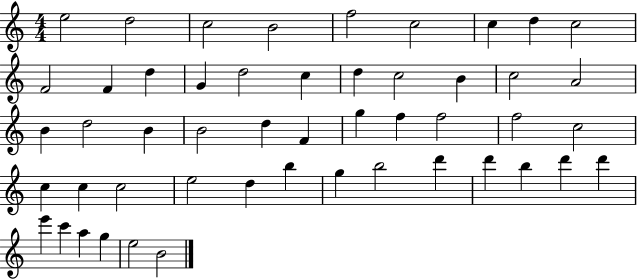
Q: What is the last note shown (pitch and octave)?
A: B4